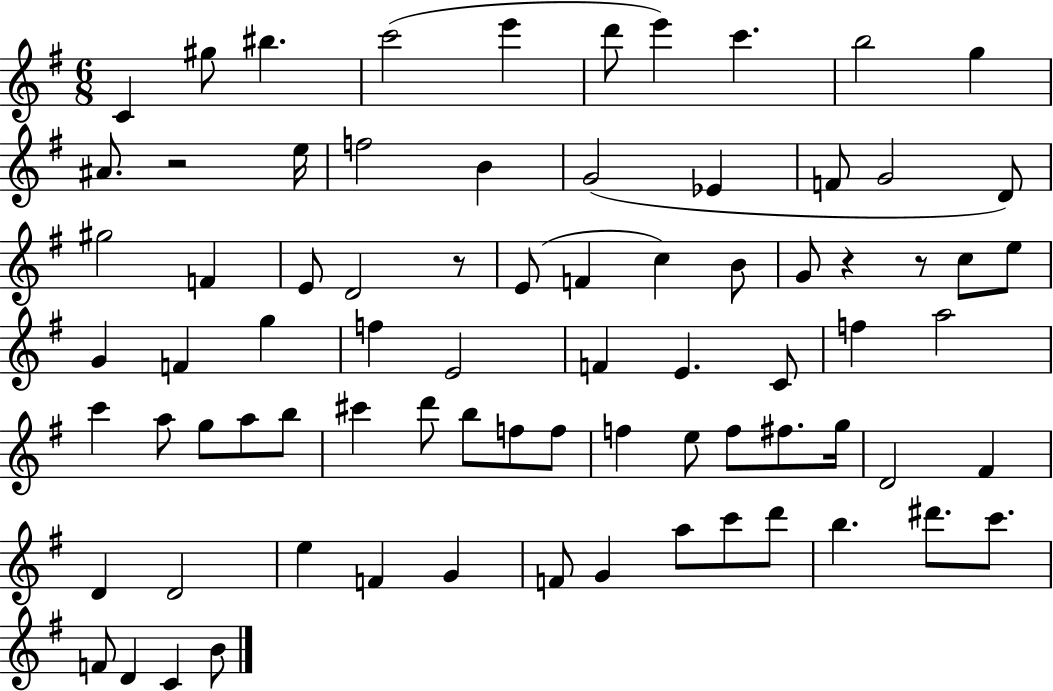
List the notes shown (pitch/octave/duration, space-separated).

C4/q G#5/e B#5/q. C6/h E6/q D6/e E6/q C6/q. B5/h G5/q A#4/e. R/h E5/s F5/h B4/q G4/h Eb4/q F4/e G4/h D4/e G#5/h F4/q E4/e D4/h R/e E4/e F4/q C5/q B4/e G4/e R/q R/e C5/e E5/e G4/q F4/q G5/q F5/q E4/h F4/q E4/q. C4/e F5/q A5/h C6/q A5/e G5/e A5/e B5/e C#6/q D6/e B5/e F5/e F5/e F5/q E5/e F5/e F#5/e. G5/s D4/h F#4/q D4/q D4/h E5/q F4/q G4/q F4/e G4/q A5/e C6/e D6/e B5/q. D#6/e. C6/e. F4/e D4/q C4/q B4/e